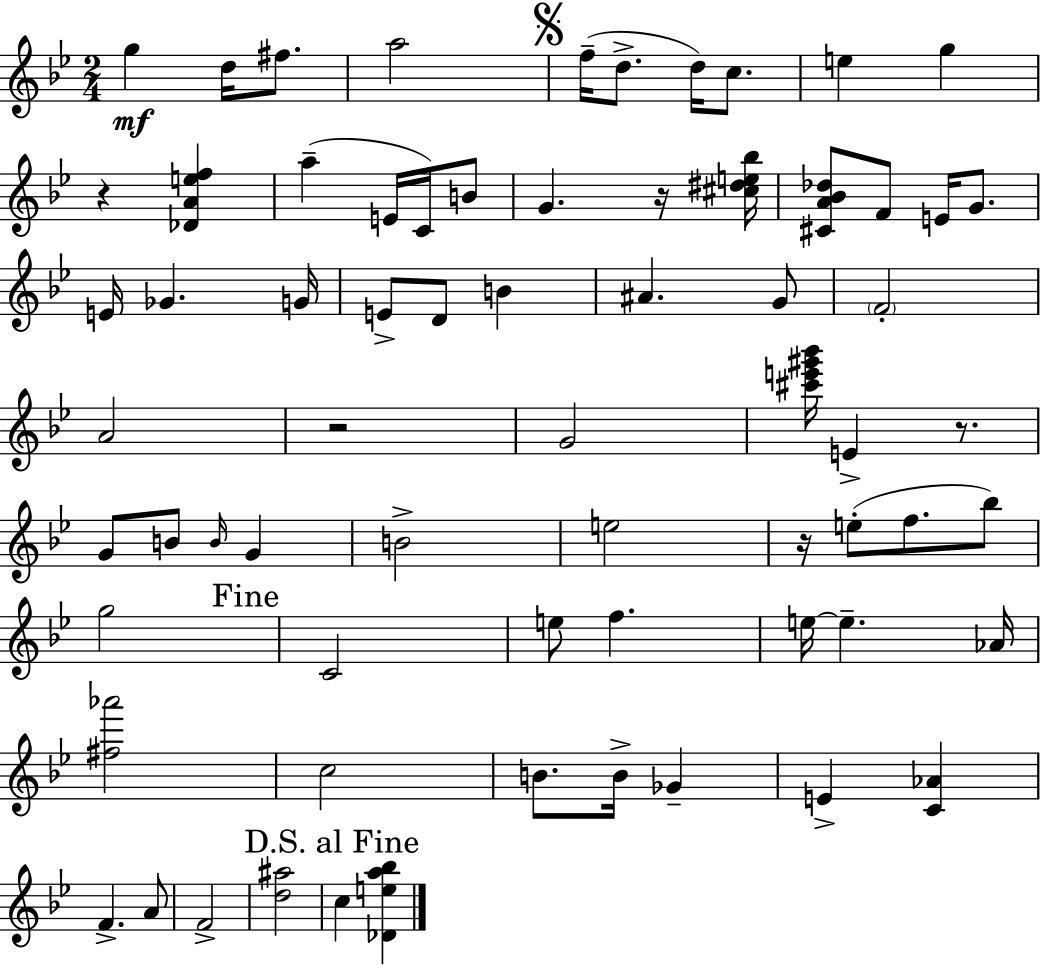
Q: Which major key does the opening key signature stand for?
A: Bb major